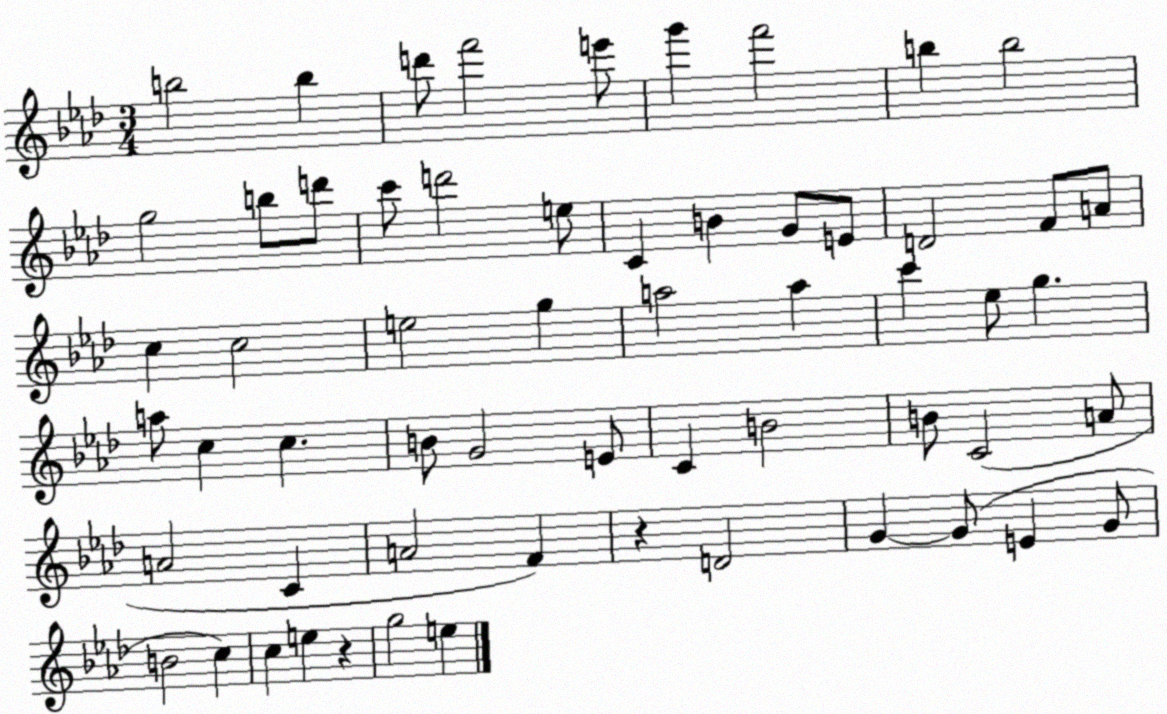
X:1
T:
M:3/4
L:1/8
K:Ab
=b4 =b2 | =d' f'4 =e' | g'2 f'4 | =b2 =b4 |
g4 =b =d' | c' =d'4 =e | C2 =B2 G =E | =D4 F =A |
c2 c4 | =e4 g2 | =a4 =a2 | c'2 e g3 |
=a c2 c3 | =B G4 =E | C2 =B4 | =B (C4 =A |
=A4 C2 | =A4 F2) | z2 =D4 | G2- (G =E2 G |
=B4 c2) | c2 =e2 z2 | g4 =e2 |]